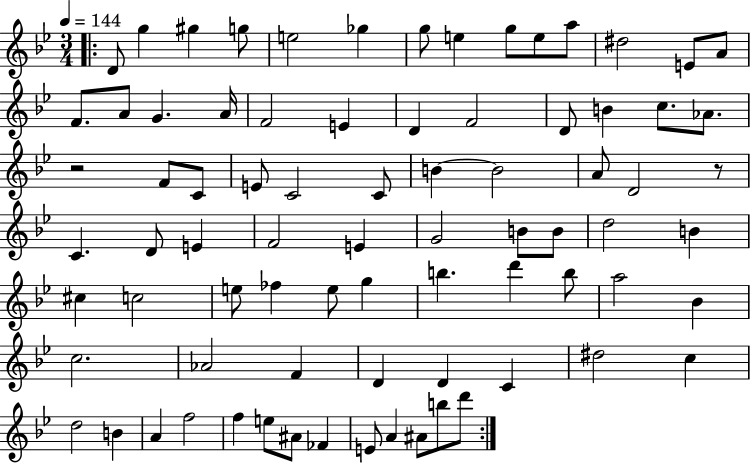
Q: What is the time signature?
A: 3/4